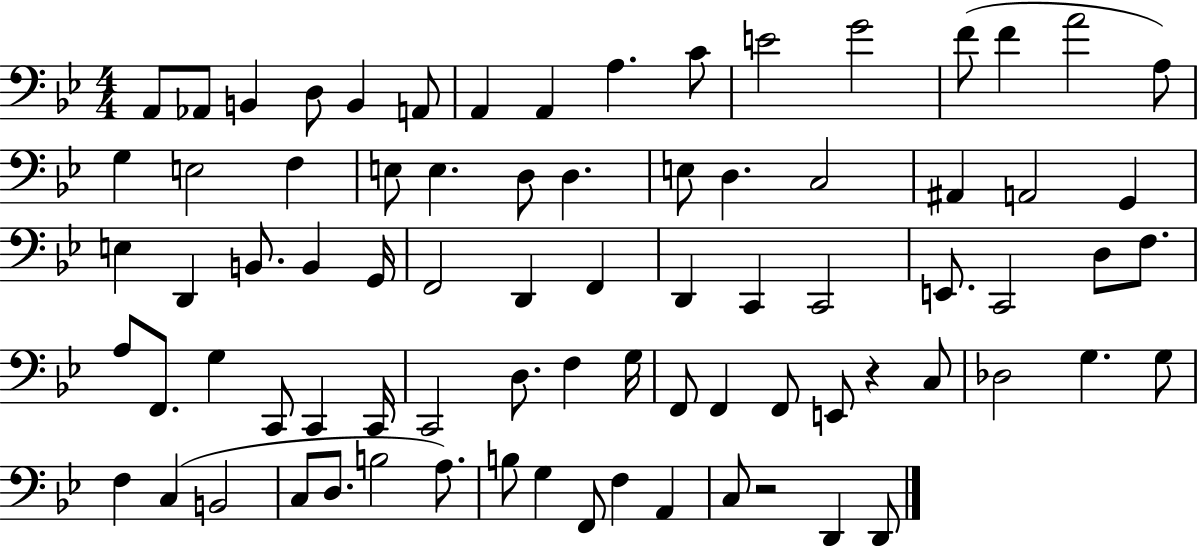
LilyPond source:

{
  \clef bass
  \numericTimeSignature
  \time 4/4
  \key bes \major
  a,8 aes,8 b,4 d8 b,4 a,8 | a,4 a,4 a4. c'8 | e'2 g'2 | f'8( f'4 a'2 a8) | \break g4 e2 f4 | e8 e4. d8 d4. | e8 d4. c2 | ais,4 a,2 g,4 | \break e4 d,4 b,8. b,4 g,16 | f,2 d,4 f,4 | d,4 c,4 c,2 | e,8. c,2 d8 f8. | \break a8 f,8. g4 c,8 c,4 c,16 | c,2 d8. f4 g16 | f,8 f,4 f,8 e,8 r4 c8 | des2 g4. g8 | \break f4 c4( b,2 | c8 d8. b2 a8.) | b8 g4 f,8 f4 a,4 | c8 r2 d,4 d,8 | \break \bar "|."
}